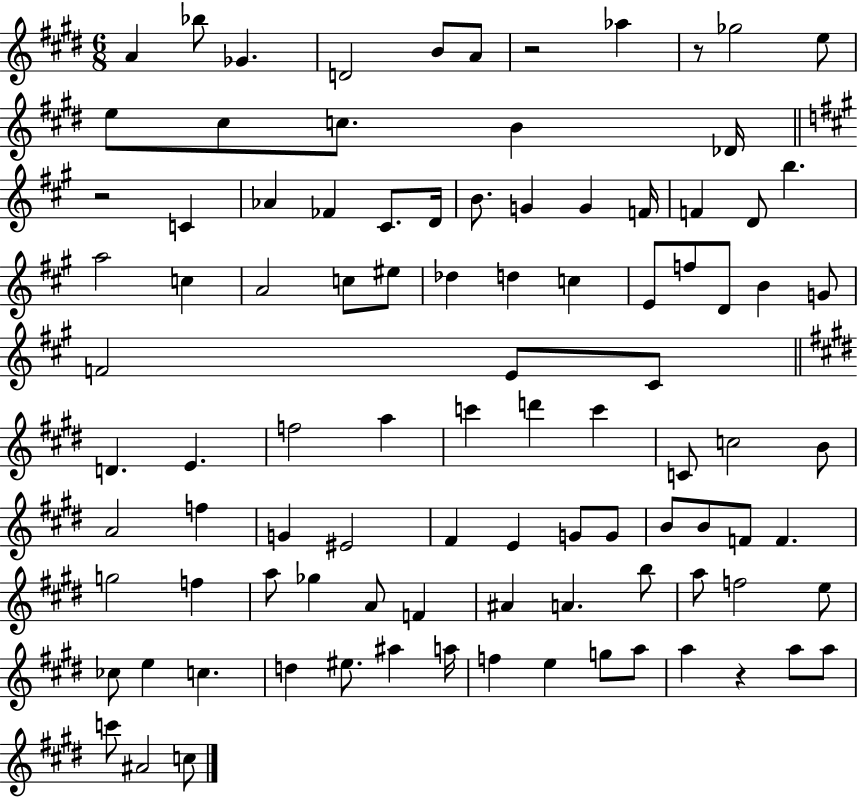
A4/q Bb5/e Gb4/q. D4/h B4/e A4/e R/h Ab5/q R/e Gb5/h E5/e E5/e C#5/e C5/e. B4/q Db4/s R/h C4/q Ab4/q Fb4/q C#4/e. D4/s B4/e. G4/q G4/q F4/s F4/q D4/e B5/q. A5/h C5/q A4/h C5/e E#5/e Db5/q D5/q C5/q E4/e F5/e D4/e B4/q G4/e F4/h E4/e C#4/e D4/q. E4/q. F5/h A5/q C6/q D6/q C6/q C4/e C5/h B4/e A4/h F5/q G4/q E#4/h F#4/q E4/q G4/e G4/e B4/e B4/e F4/e F4/q. G5/h F5/q A5/e Gb5/q A4/e F4/q A#4/q A4/q. B5/e A5/e F5/h E5/e Cb5/e E5/q C5/q. D5/q E#5/e. A#5/q A5/s F5/q E5/q G5/e A5/e A5/q R/q A5/e A5/e C6/e A#4/h C5/e